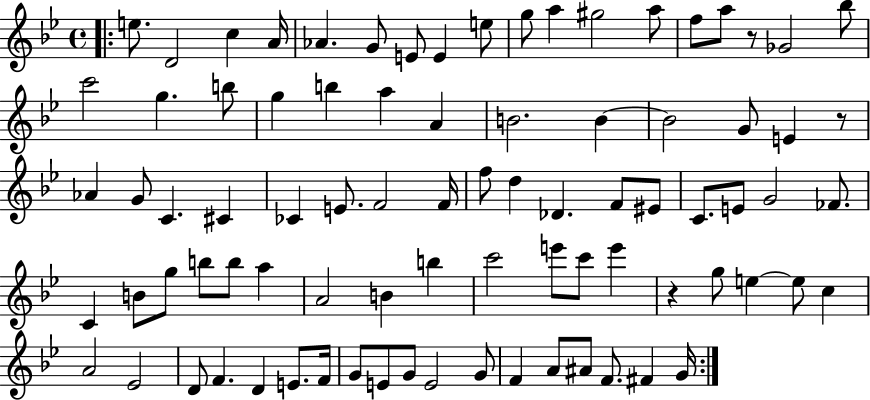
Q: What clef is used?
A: treble